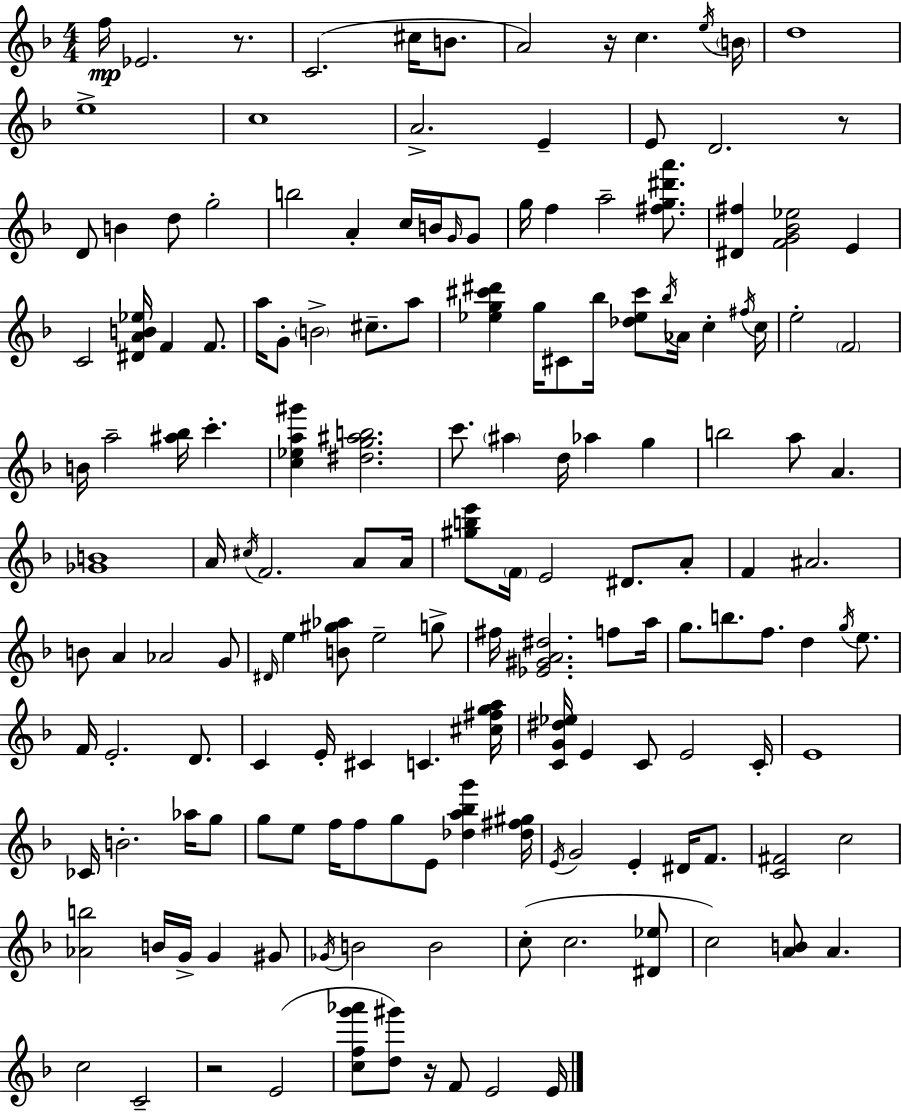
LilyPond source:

{
  \clef treble
  \numericTimeSignature
  \time 4/4
  \key d \minor
  f''16\mp ees'2. r8. | c'2.( cis''16 b'8. | a'2) r16 c''4. \acciaccatura { e''16 } \parenthesize b'16 | d''1 | \break e''1-> | c''1 | a'2.-> e'4-- | e'8 d'2. r8 | \break d'8 b'4 d''8 g''2-. | b''2 a'4-. c''16 b'16 \grace { g'16 } g'8 | g''16 f''4 a''2-- <fis'' g'' dis''' a'''>8. | <dis' fis''>4 <f' g' bes' ees''>2 e'4 | \break c'2 <dis' a' b' ees''>16 f'4 f'8. | a''16 g'8-. \parenthesize b'2-> cis''8.-- a''8 | <ees'' g'' cis''' dis'''>4 g''16 cis'8 bes''16 <des'' ees'' cis'''>8 \acciaccatura { bes''16 } aes'16 c''4-. \acciaccatura { fis''16 } c''16 | e''2-. \parenthesize f'2 | \break b'16 a''2-- <ais'' bes''>16 c'''4.-. | <c'' ees'' a'' gis'''>4 <dis'' g'' ais'' b''>2. | c'''8. \parenthesize ais''4 d''16 aes''4 g''4 | b''2 a''8 a'4. | \break <ges' b'>1 | a'16 \acciaccatura { cis''16 } f'2. a'8 a'16 | <gis'' b'' e'''>8 \parenthesize f'16 e'2 dis'8. a'8-. | f'4 ais'2. | \break b'8 a'4 aes'2 g'8 | \grace { dis'16 } e''4 <b' gis'' aes''>8 e''2-- g''8-> | fis''16 <ees' gis' a' dis''>2. f''8 a''16 | g''8. b''8. f''8. d''4 \acciaccatura { g''16 } e''8. | \break f'16 e'2.-. d'8. | c'4 e'16-. cis'4 c'4. <cis'' fis'' g'' a''>16 | <c' g' dis'' ees''>16 e'4 c'8 e'2 c'16-. | e'1 | \break ces'16 b'2.-. aes''16 g''8 | g''8 e''8 f''16 f''8 g''8 e'8 <des'' a'' bes'' g'''>4 <des'' fis'' gis''>16 | \acciaccatura { e'16 } g'2 e'4-. dis'16 f'8. | <c' fis'>2 c''2 | \break <aes' b''>2 b'16 g'16-> g'4 gis'8 | \acciaccatura { ges'16 } b'2 b'2 | c''8-.( c''2. <dis' ees''>8 | c''2) <a' b'>8 a'4. | \break c''2 c'2-- | r2 e'2( | <c'' f'' g''' aes'''>8 <d'' gis'''>8) r16 f'8 e'2 e'16 | \bar "|."
}